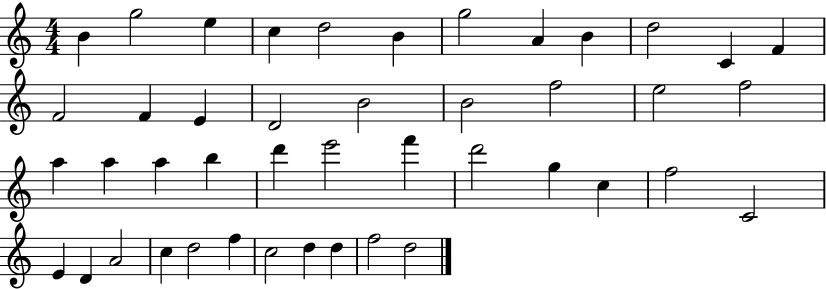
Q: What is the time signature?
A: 4/4